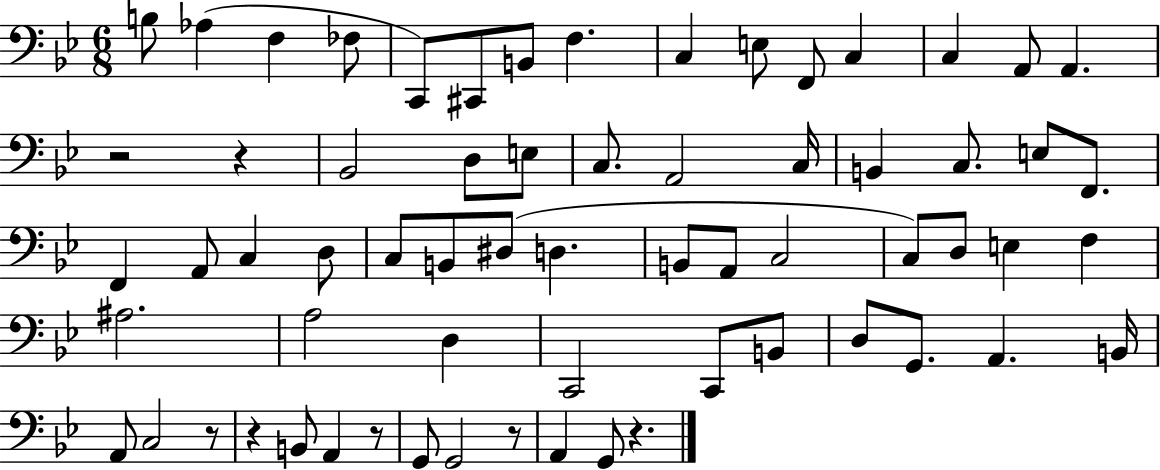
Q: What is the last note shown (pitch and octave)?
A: G2